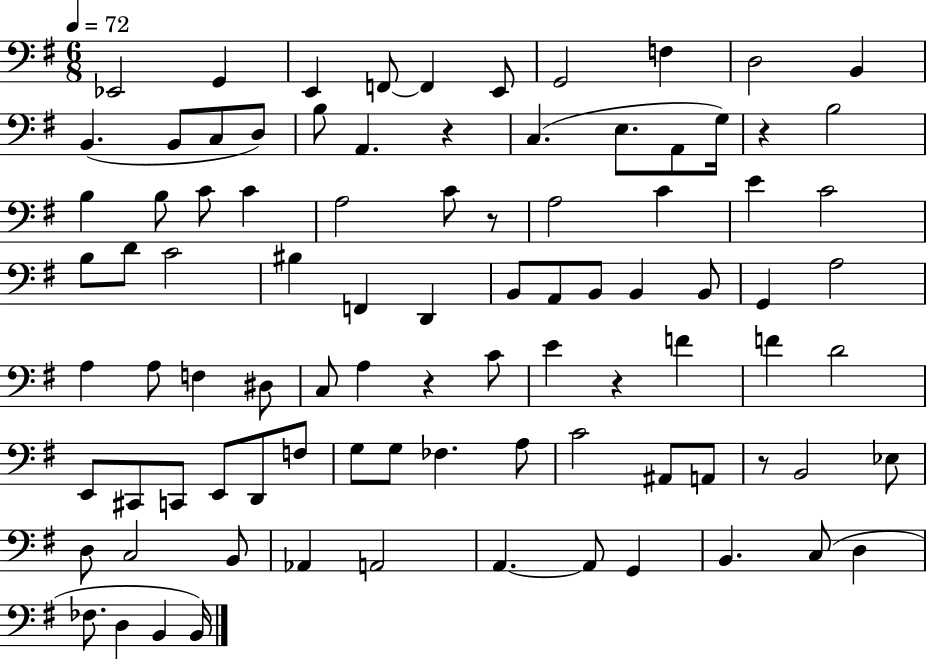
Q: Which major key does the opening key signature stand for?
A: G major